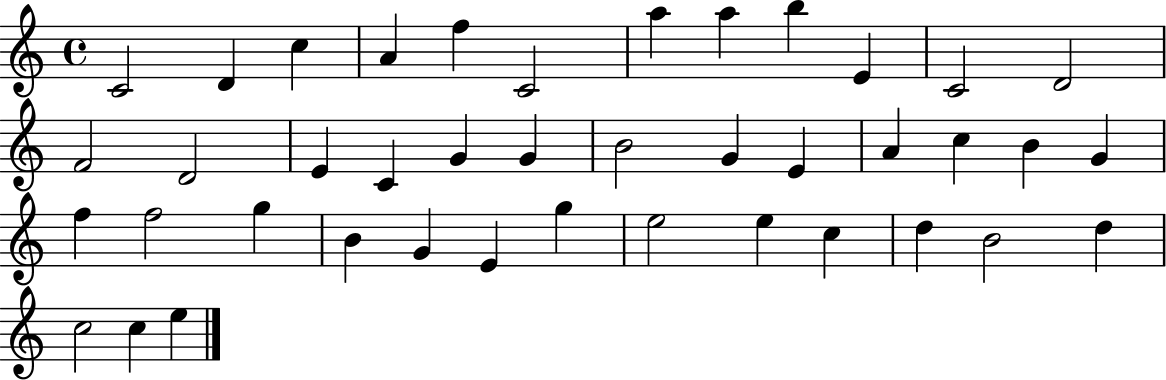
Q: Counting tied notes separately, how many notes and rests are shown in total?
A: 41